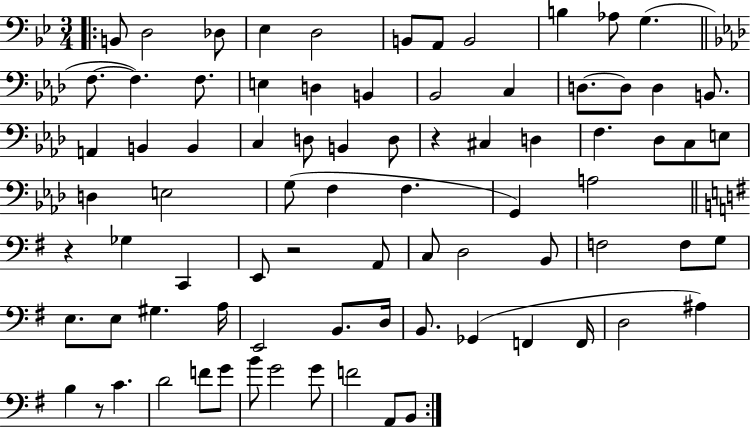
X:1
T:
M:3/4
L:1/8
K:Bb clef=bass
|: =B,, D,4 _D, | E,2 D,4 | =B,, A,, =B,,4 | =B,2 _A, (G,3 ||
K:Ab clef=bass
F,3/2- F,3) F,3/2 | =E,2 =D,2 =B,,2 | B,,4 C,2 | =D,3/2- =D, =D,2 =B,,3/2 |
=A,,2 =B,,2 =B,,2 | C,2 =D, =B,,2 =D, | z2 ^C,2 =D,2 | F,3 D, C, =E, |
=D,2 =E,4 | (G, F,2 F,3 | G,,2) =A,4 ||
K:G clef=bass
z2 _G,2 C,,2 | E,, z4 A,, | C, D,4 B,, | =F,4 =F, G, |
E,3/2 E, ^G,3 A,/2 | E,,4 B,,3/2 D,/2 | B,,3/2 (_G,,2 =F,,2 =F,,/2 | D,4 ^A,2) |
B,2 z C3 | D4 =F G | B G4 G | =F4 A,, B,, :|